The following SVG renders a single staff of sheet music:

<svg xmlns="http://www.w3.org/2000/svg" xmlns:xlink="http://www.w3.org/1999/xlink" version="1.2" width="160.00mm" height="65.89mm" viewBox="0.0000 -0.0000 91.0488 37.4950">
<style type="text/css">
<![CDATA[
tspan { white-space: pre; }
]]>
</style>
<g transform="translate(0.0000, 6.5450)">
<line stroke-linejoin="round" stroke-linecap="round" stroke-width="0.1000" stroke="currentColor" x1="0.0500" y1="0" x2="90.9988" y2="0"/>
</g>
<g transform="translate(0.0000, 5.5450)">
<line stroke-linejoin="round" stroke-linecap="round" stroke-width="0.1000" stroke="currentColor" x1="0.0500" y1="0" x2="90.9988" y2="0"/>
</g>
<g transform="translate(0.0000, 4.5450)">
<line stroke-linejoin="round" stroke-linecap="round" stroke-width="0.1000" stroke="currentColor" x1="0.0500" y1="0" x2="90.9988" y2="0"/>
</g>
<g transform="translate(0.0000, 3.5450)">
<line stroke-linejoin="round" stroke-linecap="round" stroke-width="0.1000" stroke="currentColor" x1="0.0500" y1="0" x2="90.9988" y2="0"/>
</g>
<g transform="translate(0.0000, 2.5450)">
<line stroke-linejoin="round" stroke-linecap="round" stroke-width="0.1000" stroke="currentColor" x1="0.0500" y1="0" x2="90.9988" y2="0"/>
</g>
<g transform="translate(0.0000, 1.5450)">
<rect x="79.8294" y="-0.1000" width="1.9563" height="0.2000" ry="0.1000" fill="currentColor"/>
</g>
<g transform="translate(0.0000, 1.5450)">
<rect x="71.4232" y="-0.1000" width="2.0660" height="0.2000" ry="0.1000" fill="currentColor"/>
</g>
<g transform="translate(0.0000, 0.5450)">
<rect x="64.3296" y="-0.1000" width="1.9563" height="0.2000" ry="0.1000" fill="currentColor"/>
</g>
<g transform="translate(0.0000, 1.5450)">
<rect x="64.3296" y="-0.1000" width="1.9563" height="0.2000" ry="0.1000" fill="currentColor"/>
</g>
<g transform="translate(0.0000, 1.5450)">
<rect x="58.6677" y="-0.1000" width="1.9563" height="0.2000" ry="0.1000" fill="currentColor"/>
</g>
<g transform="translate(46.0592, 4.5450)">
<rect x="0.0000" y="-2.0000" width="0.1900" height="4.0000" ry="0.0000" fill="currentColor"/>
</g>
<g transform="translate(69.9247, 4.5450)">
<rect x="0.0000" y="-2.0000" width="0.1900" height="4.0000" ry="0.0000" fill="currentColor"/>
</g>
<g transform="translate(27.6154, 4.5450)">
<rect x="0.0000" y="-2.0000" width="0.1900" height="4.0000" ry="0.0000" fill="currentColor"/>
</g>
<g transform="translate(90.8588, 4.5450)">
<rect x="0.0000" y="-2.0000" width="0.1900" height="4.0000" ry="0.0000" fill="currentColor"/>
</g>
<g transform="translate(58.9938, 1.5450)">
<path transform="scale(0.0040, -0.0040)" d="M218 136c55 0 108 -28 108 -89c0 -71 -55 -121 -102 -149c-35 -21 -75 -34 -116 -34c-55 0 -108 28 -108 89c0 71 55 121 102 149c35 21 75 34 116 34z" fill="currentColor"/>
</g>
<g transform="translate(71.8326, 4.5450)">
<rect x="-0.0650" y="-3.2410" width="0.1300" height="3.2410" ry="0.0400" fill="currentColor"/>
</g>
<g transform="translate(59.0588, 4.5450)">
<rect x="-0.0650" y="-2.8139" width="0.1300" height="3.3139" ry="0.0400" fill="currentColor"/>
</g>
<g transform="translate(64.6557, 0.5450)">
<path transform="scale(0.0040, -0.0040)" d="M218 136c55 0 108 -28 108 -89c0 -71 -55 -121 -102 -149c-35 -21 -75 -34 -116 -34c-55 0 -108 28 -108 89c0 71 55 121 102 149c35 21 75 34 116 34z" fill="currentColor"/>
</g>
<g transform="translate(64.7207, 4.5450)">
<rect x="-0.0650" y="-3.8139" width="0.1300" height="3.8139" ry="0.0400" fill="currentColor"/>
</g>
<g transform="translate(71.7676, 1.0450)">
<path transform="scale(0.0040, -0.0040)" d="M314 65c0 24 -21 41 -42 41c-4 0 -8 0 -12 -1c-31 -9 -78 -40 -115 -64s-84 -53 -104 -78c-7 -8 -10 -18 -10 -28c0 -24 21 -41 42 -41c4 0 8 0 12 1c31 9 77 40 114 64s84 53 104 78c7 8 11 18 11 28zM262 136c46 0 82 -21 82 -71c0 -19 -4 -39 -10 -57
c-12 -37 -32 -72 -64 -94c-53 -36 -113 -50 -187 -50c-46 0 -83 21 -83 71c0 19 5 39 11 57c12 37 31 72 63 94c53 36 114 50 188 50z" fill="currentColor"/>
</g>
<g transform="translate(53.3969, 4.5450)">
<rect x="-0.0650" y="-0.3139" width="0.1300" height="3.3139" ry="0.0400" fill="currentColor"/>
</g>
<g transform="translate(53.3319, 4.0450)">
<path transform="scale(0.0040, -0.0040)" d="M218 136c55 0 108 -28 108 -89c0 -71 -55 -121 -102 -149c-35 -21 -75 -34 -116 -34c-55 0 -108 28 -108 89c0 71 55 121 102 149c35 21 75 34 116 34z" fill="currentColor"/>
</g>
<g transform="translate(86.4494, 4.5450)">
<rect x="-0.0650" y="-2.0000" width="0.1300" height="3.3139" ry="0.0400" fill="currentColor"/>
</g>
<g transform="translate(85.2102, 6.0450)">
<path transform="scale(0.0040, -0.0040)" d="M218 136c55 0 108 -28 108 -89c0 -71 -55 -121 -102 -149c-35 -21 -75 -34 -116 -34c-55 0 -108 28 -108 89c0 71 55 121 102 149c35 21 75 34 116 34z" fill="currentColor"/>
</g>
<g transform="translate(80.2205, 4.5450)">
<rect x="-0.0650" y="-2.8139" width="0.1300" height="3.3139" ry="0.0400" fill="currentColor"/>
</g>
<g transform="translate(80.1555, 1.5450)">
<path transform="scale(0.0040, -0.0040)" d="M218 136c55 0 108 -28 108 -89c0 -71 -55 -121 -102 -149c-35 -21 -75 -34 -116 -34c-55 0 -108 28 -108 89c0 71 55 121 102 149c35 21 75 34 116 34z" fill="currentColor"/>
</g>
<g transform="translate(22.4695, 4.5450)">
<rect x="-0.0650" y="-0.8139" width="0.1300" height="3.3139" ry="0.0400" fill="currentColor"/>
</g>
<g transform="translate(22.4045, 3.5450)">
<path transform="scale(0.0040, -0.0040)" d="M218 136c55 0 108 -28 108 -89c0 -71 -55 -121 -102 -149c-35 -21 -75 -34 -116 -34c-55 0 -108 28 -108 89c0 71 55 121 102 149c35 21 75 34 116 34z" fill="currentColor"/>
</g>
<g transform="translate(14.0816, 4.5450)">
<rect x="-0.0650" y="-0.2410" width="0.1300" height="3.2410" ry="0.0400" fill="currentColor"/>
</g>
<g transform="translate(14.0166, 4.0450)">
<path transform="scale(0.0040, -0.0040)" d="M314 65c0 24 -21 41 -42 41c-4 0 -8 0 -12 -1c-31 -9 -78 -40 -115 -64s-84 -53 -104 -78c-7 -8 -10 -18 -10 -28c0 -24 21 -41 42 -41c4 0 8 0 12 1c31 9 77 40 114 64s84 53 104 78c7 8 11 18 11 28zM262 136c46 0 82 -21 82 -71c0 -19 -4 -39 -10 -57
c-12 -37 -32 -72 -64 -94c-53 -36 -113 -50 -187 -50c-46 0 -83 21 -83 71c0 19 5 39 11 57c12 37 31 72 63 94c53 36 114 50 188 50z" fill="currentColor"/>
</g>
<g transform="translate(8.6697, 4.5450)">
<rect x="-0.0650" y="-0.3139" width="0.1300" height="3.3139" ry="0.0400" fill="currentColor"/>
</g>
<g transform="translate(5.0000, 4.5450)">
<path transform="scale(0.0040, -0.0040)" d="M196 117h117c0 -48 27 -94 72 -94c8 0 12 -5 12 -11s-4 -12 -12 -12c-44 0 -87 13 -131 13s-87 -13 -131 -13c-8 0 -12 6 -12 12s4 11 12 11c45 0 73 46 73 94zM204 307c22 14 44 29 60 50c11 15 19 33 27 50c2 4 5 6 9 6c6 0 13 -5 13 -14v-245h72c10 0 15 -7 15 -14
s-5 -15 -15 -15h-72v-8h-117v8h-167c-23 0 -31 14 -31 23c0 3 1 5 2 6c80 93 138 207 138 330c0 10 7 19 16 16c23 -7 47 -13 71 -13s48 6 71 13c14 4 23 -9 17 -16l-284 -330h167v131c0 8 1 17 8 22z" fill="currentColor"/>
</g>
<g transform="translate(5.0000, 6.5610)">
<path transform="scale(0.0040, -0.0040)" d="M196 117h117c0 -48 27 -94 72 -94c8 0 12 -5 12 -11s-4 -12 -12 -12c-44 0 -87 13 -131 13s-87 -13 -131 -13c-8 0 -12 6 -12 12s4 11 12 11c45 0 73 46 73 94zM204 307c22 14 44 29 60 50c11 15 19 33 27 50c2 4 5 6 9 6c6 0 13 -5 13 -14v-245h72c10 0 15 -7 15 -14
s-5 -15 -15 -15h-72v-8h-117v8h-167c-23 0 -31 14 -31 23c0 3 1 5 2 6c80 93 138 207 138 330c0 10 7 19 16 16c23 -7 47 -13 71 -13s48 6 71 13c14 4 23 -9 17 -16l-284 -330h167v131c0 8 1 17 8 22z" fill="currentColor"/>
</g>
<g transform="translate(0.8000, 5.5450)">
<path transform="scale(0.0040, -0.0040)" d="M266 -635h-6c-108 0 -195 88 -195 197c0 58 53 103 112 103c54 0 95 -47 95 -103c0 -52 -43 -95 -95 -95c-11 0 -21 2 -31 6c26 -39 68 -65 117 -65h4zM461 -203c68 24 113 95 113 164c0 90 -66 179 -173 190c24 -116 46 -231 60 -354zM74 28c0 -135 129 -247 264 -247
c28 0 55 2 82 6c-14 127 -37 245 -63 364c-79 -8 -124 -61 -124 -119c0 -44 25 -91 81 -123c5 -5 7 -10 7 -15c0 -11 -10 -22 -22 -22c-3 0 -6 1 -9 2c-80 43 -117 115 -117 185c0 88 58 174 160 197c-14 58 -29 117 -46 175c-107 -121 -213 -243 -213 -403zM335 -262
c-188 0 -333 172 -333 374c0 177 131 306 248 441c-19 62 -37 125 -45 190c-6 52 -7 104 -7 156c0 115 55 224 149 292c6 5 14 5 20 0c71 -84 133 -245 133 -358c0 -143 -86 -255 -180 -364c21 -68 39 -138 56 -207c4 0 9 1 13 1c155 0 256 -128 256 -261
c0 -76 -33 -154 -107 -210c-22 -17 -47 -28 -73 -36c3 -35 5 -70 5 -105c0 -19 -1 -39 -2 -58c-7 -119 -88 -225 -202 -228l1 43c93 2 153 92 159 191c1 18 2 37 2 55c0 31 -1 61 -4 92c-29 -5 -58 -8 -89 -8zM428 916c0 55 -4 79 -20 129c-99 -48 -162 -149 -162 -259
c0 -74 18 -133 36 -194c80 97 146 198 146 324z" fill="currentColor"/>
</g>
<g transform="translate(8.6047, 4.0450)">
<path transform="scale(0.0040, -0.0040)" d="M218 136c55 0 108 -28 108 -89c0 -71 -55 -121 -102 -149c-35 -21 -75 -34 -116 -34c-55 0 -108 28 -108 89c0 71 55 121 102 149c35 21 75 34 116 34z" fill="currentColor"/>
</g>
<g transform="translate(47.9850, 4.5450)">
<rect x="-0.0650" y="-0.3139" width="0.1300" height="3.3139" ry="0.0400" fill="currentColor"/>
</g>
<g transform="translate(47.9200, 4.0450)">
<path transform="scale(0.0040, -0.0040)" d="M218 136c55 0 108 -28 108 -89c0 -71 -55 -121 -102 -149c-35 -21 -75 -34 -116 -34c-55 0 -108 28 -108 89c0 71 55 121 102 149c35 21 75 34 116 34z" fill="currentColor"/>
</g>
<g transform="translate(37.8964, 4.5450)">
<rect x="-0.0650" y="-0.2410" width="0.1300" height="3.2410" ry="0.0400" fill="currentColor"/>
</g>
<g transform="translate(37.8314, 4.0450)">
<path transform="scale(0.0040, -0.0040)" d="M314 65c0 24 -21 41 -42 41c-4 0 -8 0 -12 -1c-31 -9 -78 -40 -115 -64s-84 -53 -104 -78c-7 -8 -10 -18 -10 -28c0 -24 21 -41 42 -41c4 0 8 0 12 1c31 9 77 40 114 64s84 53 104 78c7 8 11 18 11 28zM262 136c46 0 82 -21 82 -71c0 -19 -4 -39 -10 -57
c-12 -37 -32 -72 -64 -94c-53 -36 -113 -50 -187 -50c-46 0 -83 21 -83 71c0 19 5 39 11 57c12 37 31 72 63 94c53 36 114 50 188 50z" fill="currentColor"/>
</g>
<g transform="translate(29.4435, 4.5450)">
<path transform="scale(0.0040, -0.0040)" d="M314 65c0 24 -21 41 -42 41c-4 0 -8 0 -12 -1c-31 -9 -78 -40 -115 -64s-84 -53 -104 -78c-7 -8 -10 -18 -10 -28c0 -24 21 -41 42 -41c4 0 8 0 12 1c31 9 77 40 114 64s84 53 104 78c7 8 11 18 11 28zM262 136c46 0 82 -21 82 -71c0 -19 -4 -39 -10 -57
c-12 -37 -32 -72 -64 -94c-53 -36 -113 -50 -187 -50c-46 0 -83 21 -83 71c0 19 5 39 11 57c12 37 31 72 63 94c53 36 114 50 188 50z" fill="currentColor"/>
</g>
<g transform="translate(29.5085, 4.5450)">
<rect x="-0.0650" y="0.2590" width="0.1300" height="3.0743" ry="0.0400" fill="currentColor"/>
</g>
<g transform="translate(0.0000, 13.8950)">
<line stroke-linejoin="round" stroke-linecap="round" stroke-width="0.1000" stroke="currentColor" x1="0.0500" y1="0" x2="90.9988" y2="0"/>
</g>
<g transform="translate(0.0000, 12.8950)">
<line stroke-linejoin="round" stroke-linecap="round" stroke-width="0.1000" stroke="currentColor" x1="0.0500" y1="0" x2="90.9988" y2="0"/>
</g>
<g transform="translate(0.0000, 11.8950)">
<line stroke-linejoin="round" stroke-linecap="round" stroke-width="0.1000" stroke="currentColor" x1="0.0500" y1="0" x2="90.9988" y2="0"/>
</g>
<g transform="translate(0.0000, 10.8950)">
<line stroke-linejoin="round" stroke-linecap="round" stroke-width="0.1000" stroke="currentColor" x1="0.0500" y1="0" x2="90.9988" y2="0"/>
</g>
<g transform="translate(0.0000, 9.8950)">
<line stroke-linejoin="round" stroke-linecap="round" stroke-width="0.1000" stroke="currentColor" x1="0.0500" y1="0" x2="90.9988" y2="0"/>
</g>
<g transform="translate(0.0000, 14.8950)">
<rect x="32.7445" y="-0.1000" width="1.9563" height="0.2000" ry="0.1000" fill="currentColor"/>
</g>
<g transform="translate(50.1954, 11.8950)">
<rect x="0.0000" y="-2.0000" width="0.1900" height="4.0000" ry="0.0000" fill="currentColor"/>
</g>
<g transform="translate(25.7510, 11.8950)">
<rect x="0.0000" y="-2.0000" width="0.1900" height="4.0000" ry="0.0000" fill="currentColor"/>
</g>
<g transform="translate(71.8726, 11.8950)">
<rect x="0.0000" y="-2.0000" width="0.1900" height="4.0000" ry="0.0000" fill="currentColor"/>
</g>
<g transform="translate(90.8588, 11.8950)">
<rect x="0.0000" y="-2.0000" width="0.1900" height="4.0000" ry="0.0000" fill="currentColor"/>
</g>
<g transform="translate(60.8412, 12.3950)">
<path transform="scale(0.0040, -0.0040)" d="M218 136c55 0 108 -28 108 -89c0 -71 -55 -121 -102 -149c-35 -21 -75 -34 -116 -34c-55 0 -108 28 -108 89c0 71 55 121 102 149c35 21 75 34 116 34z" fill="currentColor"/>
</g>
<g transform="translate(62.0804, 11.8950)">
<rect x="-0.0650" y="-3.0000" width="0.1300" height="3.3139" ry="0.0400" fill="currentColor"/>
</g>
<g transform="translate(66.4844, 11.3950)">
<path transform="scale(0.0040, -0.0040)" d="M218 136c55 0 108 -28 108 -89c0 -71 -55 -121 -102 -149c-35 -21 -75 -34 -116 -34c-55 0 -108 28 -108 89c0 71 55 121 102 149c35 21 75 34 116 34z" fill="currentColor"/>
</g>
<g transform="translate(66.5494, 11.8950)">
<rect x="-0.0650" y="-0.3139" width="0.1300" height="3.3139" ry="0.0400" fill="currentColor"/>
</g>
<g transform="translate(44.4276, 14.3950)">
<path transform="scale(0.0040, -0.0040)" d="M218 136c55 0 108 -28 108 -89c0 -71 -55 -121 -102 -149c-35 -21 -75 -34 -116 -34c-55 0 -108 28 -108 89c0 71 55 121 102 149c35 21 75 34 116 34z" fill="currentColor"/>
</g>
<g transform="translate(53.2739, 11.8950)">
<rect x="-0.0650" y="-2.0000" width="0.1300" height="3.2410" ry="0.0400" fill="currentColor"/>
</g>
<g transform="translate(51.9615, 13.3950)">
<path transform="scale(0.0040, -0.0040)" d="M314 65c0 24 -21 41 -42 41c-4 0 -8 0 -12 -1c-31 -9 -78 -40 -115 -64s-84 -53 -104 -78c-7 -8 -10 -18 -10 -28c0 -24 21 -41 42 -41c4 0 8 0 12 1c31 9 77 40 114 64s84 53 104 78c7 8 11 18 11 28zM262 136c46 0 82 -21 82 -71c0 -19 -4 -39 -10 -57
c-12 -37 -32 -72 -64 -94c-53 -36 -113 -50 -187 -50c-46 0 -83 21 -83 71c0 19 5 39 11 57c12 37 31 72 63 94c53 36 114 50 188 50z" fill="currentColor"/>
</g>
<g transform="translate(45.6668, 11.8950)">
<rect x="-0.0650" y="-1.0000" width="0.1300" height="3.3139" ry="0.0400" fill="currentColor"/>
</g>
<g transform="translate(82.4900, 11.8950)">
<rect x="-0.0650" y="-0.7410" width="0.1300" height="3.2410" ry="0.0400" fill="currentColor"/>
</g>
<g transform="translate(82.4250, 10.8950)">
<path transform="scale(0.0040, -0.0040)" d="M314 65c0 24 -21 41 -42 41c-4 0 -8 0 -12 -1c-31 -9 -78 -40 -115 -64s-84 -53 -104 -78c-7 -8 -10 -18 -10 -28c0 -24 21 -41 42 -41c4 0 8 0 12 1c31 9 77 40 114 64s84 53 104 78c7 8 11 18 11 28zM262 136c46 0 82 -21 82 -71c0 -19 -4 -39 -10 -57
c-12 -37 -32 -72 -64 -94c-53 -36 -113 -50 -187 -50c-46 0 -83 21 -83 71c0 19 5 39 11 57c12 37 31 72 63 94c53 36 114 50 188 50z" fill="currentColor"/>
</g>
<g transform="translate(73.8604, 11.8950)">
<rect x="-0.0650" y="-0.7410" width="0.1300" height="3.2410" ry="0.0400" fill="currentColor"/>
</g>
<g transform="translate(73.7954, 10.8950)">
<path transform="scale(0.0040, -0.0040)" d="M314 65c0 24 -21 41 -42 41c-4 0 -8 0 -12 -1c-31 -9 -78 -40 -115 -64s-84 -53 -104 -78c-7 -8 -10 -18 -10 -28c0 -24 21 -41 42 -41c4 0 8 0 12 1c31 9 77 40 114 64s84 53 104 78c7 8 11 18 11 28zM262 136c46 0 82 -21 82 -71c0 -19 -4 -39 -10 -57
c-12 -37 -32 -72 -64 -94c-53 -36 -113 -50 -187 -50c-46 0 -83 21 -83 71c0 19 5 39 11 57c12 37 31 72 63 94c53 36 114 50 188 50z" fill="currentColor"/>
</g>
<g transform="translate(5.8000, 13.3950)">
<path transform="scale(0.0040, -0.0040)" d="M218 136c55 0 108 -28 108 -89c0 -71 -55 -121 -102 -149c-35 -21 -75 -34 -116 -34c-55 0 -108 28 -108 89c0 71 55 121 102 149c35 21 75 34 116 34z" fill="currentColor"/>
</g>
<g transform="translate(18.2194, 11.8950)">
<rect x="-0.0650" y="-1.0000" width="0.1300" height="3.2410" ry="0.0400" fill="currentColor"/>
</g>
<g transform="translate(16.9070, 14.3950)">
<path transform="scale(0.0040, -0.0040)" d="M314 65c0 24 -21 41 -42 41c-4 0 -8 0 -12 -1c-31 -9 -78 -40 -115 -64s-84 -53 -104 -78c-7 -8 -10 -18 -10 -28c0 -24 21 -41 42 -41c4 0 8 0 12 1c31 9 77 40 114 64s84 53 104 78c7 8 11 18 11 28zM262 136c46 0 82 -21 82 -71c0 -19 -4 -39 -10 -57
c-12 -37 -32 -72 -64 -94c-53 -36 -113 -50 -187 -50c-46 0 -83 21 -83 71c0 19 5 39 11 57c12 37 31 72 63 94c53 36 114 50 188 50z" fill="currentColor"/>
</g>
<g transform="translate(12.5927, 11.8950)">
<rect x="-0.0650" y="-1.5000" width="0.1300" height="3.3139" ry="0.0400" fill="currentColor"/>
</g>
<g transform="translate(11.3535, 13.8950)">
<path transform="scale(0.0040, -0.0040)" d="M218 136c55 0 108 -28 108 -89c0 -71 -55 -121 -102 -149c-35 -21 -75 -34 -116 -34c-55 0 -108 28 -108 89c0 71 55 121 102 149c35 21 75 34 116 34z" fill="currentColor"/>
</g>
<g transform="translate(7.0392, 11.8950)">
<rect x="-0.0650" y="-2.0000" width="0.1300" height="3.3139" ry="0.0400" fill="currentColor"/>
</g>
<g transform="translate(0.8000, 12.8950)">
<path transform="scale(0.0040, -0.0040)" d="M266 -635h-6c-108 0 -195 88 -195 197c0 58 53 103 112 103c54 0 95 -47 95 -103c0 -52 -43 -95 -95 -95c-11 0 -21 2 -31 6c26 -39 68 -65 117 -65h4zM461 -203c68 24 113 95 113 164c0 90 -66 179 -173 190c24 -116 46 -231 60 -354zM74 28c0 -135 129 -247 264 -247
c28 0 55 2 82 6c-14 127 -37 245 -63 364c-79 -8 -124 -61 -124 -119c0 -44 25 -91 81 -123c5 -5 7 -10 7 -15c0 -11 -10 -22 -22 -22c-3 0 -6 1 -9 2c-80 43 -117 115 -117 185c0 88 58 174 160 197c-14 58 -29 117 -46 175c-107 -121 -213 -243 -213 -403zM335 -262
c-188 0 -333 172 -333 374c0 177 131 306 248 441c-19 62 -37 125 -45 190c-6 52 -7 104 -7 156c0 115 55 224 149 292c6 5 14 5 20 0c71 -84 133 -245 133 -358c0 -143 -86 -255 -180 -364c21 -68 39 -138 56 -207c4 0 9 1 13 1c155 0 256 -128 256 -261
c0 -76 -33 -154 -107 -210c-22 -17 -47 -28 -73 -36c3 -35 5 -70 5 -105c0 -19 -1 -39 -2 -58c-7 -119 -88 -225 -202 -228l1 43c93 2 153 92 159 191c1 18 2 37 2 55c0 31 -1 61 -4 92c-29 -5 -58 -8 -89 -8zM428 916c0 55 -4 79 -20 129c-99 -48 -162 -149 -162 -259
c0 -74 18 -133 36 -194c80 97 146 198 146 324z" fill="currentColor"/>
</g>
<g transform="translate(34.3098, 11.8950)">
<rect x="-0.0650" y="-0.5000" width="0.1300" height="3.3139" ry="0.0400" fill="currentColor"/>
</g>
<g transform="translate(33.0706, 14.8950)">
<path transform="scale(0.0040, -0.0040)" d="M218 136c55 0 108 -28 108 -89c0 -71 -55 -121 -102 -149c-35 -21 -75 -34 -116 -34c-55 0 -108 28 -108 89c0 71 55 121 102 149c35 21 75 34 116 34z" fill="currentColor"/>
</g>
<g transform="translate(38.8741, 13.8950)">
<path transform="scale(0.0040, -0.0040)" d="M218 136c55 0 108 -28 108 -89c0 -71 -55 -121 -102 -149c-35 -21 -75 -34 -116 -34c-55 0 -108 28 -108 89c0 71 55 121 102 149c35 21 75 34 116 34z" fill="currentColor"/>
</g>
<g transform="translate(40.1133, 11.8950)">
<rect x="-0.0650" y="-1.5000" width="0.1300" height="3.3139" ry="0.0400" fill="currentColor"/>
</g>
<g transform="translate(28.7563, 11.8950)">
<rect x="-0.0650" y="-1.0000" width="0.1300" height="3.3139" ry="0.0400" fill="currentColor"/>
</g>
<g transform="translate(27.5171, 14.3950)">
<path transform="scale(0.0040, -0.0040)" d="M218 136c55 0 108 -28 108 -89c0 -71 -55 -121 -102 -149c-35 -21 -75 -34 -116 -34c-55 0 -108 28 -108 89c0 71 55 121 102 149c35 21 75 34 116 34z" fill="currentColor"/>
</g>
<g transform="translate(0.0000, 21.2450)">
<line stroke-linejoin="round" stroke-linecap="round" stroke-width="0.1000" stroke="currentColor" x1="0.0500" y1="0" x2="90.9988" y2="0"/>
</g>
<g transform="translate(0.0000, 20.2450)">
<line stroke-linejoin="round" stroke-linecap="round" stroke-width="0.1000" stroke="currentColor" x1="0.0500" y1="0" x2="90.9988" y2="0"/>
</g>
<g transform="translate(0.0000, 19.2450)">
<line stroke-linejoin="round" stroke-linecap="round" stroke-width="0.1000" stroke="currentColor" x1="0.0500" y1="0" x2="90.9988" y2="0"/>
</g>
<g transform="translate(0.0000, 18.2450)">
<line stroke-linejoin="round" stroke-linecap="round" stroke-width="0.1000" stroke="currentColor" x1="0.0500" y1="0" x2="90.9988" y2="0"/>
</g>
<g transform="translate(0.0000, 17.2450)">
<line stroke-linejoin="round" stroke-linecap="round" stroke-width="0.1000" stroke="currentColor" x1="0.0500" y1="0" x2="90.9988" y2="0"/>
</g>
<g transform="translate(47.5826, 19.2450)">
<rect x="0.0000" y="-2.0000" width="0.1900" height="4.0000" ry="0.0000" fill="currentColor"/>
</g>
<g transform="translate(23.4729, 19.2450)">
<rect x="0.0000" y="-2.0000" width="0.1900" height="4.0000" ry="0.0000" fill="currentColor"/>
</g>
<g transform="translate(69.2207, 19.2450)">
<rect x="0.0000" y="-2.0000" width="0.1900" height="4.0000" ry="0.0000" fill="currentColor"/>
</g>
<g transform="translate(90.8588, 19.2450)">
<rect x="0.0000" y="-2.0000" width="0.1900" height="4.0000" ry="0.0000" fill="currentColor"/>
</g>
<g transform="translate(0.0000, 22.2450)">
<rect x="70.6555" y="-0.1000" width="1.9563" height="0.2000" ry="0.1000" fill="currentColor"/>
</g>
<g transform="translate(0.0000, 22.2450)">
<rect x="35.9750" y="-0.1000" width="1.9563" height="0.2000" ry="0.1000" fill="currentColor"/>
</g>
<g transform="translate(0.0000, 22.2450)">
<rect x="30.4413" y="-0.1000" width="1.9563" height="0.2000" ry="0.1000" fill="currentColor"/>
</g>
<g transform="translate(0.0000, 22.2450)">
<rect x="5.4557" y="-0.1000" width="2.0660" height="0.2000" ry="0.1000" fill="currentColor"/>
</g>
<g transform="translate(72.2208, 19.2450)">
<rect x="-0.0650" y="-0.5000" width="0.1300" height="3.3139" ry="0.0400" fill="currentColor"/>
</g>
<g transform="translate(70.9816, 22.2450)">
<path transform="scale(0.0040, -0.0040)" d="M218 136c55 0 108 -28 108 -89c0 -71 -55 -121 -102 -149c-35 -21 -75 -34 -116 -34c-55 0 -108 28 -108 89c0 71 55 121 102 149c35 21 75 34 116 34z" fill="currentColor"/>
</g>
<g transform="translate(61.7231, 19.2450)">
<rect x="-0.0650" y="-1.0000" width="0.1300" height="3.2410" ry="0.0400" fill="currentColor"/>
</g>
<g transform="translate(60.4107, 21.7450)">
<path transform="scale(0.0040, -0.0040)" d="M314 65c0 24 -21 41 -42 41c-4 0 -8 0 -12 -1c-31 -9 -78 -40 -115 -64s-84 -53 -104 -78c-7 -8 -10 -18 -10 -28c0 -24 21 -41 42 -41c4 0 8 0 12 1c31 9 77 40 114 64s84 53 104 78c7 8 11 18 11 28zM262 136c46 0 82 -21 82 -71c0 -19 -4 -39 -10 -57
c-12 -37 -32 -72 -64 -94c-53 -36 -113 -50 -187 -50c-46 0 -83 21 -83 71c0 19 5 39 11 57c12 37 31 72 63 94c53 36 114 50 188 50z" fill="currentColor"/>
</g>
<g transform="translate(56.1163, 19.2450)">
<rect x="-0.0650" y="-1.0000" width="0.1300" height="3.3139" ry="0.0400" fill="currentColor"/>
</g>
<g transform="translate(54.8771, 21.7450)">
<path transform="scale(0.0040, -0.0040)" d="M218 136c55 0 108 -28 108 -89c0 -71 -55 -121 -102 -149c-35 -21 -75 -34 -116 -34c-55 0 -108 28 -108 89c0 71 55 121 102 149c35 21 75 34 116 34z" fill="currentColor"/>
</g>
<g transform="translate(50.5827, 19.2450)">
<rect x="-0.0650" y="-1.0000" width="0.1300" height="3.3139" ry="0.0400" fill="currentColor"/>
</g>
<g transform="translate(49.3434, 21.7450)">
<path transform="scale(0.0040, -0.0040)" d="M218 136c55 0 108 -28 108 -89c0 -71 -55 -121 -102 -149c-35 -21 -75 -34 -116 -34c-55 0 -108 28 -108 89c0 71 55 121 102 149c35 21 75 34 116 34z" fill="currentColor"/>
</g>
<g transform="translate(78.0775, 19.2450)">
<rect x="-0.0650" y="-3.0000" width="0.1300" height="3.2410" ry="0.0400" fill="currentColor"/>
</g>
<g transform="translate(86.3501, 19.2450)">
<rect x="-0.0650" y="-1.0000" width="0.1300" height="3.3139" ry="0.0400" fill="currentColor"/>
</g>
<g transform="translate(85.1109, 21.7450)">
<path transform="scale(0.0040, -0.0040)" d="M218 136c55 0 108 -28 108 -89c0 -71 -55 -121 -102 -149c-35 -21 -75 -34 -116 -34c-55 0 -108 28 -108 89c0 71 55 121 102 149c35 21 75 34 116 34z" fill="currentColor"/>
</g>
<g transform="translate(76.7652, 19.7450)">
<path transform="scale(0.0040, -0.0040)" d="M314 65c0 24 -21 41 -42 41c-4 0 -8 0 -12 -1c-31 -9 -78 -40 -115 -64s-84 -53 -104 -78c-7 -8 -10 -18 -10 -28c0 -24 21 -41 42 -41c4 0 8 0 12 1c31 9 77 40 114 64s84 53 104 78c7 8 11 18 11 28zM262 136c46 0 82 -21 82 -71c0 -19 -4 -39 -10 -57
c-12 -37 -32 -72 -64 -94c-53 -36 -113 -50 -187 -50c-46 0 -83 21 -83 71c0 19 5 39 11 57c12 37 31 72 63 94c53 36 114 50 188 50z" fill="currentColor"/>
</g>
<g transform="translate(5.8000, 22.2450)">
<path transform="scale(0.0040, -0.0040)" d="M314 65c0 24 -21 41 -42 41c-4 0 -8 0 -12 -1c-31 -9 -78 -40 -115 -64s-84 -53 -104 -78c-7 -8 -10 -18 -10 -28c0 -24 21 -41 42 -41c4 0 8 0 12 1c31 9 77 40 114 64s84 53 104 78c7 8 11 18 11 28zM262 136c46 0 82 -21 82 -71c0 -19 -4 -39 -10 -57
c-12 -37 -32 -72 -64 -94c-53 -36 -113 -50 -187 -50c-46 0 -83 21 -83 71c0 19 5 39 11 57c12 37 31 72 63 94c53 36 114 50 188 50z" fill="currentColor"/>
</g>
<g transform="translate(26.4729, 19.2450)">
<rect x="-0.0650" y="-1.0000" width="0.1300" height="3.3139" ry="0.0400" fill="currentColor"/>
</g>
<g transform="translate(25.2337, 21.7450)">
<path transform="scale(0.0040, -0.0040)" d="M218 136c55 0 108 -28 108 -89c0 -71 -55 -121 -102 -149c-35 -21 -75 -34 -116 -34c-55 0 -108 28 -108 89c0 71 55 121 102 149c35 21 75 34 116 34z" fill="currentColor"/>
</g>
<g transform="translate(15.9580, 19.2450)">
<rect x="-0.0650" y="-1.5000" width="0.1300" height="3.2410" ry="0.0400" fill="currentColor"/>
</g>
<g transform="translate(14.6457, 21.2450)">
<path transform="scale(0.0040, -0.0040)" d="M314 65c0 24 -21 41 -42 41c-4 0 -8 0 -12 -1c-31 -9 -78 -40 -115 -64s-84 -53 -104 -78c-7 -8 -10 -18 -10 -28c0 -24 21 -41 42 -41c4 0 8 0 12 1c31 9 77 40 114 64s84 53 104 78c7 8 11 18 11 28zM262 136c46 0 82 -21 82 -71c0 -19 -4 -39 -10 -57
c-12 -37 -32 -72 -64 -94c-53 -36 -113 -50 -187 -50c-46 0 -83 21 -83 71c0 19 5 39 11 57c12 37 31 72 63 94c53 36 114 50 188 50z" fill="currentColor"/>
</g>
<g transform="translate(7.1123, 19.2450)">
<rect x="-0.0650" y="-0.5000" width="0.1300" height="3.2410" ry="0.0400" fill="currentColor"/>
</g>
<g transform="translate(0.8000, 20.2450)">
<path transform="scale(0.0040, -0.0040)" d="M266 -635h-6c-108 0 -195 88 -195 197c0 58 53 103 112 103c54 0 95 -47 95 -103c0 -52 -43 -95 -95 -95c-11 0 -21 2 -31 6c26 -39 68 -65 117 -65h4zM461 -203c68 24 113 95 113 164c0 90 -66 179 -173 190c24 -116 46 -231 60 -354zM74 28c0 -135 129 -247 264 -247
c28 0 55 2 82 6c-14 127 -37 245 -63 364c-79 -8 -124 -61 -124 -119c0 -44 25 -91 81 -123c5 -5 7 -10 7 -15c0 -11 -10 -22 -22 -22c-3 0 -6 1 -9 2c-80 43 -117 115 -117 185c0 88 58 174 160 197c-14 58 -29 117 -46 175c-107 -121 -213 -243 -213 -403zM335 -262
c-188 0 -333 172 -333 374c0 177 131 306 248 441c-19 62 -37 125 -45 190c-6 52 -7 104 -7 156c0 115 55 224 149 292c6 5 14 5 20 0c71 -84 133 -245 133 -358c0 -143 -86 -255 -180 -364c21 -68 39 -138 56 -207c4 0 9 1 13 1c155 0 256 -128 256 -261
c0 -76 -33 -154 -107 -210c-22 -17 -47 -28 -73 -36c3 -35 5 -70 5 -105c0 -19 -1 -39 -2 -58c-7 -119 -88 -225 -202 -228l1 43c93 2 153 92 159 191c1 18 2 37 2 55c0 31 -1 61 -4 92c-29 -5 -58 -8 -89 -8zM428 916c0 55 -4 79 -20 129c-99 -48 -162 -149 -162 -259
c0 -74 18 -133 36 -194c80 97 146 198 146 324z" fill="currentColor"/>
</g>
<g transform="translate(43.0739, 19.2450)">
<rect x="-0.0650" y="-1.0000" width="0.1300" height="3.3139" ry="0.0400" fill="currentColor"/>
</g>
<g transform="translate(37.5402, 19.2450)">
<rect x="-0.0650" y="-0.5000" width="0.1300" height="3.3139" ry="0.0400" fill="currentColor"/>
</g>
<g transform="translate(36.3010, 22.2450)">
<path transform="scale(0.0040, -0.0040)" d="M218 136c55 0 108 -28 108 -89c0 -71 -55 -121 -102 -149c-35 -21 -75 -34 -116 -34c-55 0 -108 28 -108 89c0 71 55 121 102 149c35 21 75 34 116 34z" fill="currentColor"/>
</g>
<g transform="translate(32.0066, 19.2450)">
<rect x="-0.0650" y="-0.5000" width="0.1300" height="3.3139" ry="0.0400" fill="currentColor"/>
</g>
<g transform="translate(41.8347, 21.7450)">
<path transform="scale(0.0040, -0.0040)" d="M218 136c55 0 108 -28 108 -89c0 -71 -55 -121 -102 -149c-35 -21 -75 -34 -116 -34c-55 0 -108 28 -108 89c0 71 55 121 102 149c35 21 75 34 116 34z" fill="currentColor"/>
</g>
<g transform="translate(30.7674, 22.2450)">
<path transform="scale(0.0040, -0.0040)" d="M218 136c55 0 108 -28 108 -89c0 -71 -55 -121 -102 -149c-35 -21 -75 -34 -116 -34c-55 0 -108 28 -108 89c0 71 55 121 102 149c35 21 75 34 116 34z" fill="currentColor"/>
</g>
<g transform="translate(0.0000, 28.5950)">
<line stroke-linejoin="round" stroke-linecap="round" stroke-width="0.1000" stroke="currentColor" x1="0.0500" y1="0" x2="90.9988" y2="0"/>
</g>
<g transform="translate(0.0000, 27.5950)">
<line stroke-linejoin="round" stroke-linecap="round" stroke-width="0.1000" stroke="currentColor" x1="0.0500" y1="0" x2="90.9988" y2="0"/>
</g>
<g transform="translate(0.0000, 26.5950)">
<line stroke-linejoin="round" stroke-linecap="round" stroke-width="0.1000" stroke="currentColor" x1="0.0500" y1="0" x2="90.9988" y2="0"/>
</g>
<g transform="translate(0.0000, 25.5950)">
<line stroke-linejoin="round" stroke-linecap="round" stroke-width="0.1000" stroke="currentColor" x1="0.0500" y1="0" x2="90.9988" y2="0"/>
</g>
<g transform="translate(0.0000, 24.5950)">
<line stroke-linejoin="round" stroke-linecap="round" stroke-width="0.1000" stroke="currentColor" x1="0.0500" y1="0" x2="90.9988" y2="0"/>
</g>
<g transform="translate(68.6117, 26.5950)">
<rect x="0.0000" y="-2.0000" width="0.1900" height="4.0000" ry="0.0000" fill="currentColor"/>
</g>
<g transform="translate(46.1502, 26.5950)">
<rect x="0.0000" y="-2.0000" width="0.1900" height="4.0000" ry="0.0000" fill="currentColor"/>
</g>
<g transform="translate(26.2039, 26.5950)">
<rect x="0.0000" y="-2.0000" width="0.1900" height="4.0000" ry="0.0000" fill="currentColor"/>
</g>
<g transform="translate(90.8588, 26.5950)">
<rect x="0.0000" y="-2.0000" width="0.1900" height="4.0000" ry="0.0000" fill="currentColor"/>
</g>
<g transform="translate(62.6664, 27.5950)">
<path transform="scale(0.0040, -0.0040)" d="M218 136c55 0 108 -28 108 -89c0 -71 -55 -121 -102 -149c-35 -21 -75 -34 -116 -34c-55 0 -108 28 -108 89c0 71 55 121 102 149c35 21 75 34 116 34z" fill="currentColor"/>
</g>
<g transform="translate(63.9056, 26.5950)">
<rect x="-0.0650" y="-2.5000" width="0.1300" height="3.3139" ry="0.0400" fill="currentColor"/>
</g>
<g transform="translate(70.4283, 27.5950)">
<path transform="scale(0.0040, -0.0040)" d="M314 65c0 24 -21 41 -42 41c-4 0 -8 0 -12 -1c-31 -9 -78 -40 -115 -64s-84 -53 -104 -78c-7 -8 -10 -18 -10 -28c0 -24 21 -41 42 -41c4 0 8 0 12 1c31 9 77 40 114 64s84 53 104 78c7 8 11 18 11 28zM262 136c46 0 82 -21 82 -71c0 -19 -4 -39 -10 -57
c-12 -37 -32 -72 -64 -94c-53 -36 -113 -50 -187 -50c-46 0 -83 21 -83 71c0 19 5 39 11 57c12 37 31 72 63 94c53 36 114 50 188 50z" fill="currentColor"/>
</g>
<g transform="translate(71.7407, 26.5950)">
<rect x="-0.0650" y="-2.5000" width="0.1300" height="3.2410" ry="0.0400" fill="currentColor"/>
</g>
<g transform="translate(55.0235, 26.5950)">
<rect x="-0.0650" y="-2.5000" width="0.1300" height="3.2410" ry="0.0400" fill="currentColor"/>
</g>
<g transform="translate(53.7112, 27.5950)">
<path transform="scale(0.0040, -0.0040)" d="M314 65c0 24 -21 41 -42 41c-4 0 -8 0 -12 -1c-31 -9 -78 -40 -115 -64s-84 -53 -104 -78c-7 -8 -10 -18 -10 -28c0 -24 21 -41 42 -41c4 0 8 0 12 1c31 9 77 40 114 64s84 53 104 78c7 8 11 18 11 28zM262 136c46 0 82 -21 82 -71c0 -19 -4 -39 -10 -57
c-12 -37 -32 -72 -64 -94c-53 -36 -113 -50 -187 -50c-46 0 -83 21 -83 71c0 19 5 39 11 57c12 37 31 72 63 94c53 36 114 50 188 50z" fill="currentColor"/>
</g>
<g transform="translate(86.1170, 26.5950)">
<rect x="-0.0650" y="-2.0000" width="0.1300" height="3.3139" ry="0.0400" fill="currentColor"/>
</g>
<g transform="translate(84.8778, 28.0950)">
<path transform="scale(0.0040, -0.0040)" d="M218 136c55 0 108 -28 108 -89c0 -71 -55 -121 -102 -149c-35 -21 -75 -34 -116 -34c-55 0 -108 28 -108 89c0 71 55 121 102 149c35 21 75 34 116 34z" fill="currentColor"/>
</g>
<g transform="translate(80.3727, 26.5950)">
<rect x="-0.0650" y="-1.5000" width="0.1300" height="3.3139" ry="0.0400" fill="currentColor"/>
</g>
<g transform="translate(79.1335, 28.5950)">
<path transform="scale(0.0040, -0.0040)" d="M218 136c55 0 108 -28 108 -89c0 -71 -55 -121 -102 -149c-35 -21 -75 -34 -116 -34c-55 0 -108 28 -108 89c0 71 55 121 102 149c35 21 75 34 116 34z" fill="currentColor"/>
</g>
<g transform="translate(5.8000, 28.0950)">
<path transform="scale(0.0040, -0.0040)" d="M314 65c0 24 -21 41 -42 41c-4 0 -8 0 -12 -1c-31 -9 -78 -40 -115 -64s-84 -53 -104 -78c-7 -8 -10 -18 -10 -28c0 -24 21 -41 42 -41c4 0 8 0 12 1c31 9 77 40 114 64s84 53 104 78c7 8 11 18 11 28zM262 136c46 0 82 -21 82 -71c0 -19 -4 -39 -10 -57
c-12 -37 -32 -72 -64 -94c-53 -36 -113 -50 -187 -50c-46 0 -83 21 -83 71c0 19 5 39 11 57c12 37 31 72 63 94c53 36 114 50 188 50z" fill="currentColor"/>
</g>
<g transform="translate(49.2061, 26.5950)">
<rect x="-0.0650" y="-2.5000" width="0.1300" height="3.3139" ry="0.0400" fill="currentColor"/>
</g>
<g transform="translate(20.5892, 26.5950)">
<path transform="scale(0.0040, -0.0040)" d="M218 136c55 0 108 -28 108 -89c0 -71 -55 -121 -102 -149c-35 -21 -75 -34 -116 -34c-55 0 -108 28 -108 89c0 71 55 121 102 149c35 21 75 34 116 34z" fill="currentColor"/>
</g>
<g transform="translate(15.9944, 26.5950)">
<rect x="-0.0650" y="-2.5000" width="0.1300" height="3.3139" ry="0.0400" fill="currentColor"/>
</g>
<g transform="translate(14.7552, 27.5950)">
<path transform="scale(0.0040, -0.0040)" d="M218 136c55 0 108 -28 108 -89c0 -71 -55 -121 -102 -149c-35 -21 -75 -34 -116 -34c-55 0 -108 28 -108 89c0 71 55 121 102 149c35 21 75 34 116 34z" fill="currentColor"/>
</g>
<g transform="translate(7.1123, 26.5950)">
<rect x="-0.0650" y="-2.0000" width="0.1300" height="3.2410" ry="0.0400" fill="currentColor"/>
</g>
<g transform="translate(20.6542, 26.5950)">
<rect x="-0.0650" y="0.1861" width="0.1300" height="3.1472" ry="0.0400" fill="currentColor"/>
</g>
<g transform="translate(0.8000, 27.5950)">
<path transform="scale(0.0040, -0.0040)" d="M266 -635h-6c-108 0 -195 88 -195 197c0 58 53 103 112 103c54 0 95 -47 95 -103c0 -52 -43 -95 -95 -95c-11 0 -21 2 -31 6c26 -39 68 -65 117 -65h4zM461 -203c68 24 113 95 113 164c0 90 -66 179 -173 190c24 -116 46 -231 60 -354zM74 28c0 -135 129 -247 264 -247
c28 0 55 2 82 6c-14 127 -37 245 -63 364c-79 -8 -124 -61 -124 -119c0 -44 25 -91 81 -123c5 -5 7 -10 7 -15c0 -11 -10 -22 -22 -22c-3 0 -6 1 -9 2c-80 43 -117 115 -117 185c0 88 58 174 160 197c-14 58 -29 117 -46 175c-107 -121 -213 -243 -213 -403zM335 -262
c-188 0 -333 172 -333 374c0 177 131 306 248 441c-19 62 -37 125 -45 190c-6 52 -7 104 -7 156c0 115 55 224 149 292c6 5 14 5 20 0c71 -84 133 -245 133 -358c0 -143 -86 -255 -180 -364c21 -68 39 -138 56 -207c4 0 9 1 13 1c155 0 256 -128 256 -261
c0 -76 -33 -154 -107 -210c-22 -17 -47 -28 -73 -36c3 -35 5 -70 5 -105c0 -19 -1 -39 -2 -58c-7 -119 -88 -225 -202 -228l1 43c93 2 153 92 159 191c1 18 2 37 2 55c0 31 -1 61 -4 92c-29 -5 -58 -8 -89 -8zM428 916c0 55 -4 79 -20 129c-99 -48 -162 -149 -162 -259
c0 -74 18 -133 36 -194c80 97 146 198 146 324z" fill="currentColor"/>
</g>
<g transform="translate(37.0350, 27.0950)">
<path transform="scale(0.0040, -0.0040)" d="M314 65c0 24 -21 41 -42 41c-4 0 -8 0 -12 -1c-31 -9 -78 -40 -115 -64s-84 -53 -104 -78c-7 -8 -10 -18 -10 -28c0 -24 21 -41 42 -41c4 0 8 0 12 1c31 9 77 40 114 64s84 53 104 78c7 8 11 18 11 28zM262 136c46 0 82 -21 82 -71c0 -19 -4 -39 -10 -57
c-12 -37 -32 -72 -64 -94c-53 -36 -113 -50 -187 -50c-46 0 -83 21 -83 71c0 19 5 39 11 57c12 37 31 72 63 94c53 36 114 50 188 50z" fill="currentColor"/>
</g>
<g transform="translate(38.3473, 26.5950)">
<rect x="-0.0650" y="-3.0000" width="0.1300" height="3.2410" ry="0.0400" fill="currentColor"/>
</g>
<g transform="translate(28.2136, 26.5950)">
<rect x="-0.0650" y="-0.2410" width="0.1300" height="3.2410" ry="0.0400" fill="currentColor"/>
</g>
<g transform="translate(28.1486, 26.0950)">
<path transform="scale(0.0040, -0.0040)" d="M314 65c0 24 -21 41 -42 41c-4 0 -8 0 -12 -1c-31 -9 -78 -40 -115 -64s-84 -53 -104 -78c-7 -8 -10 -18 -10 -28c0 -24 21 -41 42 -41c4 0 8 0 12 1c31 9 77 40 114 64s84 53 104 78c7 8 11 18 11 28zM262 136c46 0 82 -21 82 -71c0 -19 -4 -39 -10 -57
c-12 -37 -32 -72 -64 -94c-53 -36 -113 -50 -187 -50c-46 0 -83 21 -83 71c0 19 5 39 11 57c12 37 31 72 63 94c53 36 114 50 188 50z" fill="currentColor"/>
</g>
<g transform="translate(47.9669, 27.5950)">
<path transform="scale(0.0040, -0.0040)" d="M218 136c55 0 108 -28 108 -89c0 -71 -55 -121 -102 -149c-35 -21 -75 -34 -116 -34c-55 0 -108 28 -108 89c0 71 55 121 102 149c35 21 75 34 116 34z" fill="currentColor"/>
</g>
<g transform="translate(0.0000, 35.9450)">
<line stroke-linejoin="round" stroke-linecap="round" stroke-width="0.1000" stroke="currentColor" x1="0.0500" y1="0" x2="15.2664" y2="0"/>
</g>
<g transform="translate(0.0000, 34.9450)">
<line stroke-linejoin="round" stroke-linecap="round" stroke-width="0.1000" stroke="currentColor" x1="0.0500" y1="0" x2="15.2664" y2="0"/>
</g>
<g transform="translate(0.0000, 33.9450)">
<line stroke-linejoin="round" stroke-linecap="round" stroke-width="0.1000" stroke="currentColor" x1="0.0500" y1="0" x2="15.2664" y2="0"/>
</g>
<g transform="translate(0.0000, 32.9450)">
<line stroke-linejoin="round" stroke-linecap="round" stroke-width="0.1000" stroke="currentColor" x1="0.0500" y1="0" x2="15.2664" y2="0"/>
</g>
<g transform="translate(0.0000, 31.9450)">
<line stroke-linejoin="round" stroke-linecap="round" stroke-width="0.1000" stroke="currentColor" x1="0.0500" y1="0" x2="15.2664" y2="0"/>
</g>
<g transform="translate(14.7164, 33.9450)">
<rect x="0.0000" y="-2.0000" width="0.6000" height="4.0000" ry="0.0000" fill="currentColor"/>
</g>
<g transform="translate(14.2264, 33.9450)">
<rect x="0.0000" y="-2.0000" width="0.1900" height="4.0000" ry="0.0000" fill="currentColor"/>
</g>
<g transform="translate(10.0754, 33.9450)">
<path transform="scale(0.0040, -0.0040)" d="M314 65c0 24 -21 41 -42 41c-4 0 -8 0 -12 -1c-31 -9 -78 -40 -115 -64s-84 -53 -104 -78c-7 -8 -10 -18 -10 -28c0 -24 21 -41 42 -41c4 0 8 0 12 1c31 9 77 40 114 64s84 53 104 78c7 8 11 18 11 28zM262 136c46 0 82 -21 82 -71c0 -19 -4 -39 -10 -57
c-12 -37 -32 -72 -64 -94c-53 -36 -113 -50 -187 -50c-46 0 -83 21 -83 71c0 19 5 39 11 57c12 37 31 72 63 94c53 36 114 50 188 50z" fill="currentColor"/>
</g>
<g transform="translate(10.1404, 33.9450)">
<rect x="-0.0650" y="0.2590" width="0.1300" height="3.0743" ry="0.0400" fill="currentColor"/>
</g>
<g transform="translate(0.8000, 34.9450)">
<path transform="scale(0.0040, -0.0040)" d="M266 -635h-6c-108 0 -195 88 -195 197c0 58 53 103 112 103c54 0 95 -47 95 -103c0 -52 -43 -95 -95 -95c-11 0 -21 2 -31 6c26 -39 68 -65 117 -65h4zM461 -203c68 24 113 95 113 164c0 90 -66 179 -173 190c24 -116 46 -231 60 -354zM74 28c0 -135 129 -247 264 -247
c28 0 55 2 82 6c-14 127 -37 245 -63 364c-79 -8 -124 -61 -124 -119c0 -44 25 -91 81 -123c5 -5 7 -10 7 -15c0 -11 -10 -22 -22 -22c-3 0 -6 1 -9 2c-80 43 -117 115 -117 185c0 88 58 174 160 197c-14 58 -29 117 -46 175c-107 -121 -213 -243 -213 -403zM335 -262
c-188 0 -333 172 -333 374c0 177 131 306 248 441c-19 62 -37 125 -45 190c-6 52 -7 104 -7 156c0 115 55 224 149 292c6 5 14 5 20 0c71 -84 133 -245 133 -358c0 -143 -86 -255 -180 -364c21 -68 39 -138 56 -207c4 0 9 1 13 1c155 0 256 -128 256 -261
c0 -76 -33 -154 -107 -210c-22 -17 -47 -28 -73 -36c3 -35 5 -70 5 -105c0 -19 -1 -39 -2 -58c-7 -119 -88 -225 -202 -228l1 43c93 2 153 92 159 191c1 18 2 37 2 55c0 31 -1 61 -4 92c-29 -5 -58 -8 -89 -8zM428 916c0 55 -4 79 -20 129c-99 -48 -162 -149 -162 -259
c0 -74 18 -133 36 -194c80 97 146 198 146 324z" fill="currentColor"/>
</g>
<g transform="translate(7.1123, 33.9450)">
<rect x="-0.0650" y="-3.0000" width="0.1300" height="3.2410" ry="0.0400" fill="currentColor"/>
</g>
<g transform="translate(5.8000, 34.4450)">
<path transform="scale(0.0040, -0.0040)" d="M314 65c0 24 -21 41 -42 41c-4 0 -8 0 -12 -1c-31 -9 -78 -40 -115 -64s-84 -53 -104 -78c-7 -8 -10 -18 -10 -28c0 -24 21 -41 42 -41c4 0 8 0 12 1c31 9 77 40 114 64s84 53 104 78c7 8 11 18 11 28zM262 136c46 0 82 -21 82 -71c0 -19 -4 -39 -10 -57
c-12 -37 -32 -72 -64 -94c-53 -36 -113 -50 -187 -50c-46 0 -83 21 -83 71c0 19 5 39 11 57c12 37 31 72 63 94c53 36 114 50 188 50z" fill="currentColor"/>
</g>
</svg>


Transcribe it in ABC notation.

X:1
T:
M:4/4
L:1/8
K:C
c2 c4 d2 | B4 c4 | c2 c2 a2 c'2 | b4 a2 F2 |
F2 E2 D4 | D2 C2 E2 D2 | F4 A2 c2 | d4 d4 |
C4 E4 | D2 C2 C2 D2 | D2 D2 D4 | C2 A4 D2 |
F4 G2 B2 | c4 A4 | G2 G4 G2 | G4 E2 F2 |
A4 B4 |]